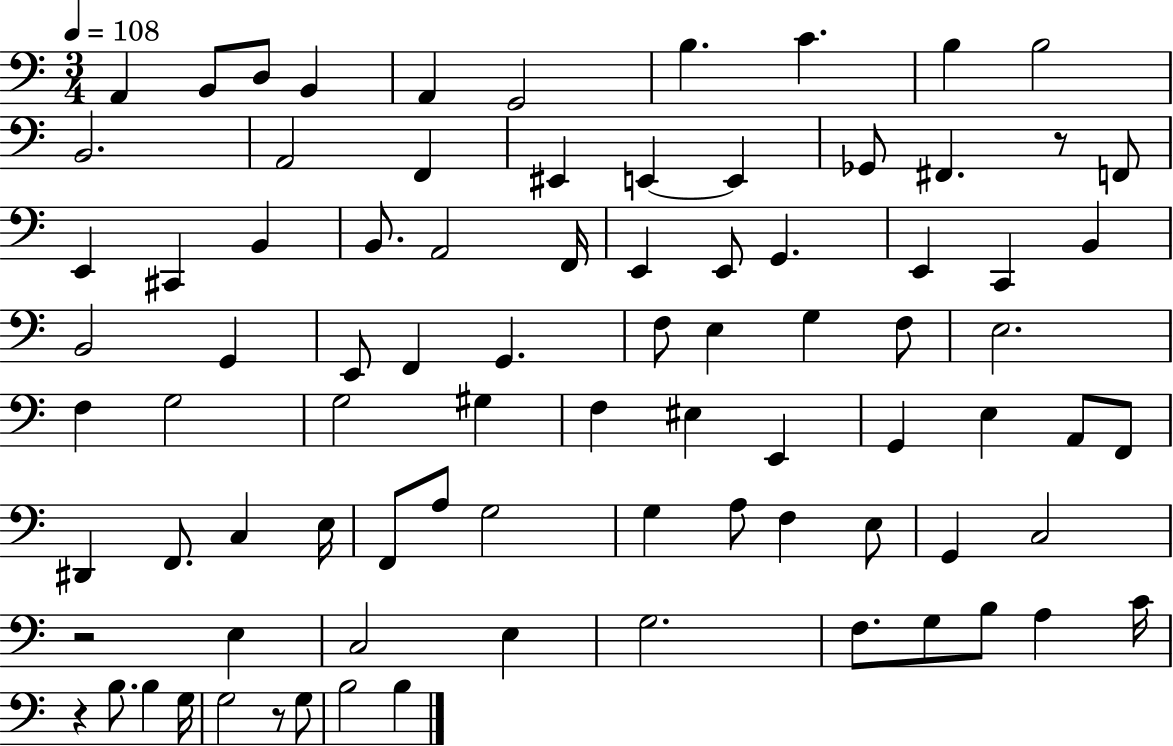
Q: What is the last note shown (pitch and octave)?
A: B3